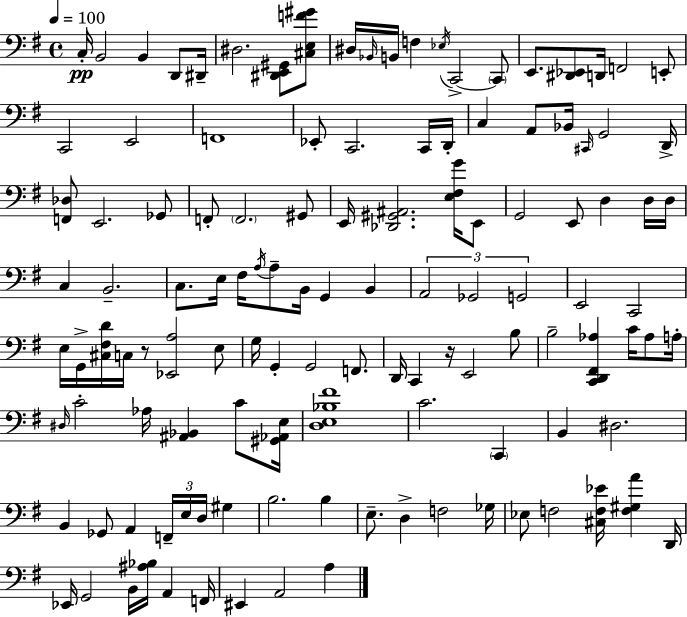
X:1
T:
M:C
L:1/8
Q:1/4=100
K:Em clef=bass
!pp!.C,/2 B,,4 B,,2 D,, !tenuto!^D,,/2 | ^D,6 [^D,,E,,^G,,] [^C,E,=F^G] | ^D,/2 {_B,,/2} =B,,/2 =F,2 {/_E,/2} !accent!C,,4- C,, | E,,3/2 [^D,,_E,,] =D,,/2 =F,,4 .=E,, |
C,,4 E,,4 | =F,,8 | ._E,, C,,6 C,,/2 .D,,/2 | C,2 A,, _B,,/2 {^C,,/2} G,,4 !accent!D,,/2 |
[=F,,_D,] E,,6 _G,, | .=F,, =F,,6 ^G,, | E,,/2 [_D,,^G,,^A,,]6 [E,F,=G]/2 E,, | G,,4 E,, D,2 D,/2 D,/2 |
C,2 !tenuto!B,,6 | C,3/2 E,/2 F,/2 {/A,/2} !tenuto!A, B,,/2 G,,2 B,,2 | (3A,,4 _G,,4 =G,,4 | E,,4 C,,4 |
E,/2 !accent!G,,/2 [^C,F,D]/2 =C,/2 z [_E,,A,]4 =E, | G,/2 .G,,2 G,,4 =F,,3/2 | D,,/2 C,,2 z/2 E,,4 B, | !tenuto!B,4 [C,,D,,F,,_A,]2 C/2 _A, .=A,/2 |
{^D,/2} .C4 _A,/2 [^A,,_B,,]2 C [^G,,_A,,E,]/2 | [D,E,_B,F]8 | C6 C,,2 | B,,2 ^D,6 |
B,,2 _G,, A,,2 (3!tenuto!=F,,/2 E,/2 D,/2 ^G,2 | B,6 B,2 | !tenuto!E,3/2 !accent!D,2 =F,4 _G,/2 | _E, =F,4 [^C,=F,_E]/2 [=F,^G,A]2 D,,/2 |
_E,,/2 G,,4 B,,/2 [^A,_B,]/2 =A,,2 =F,,/2 | ^E,,2 A,,4 A,2 |]